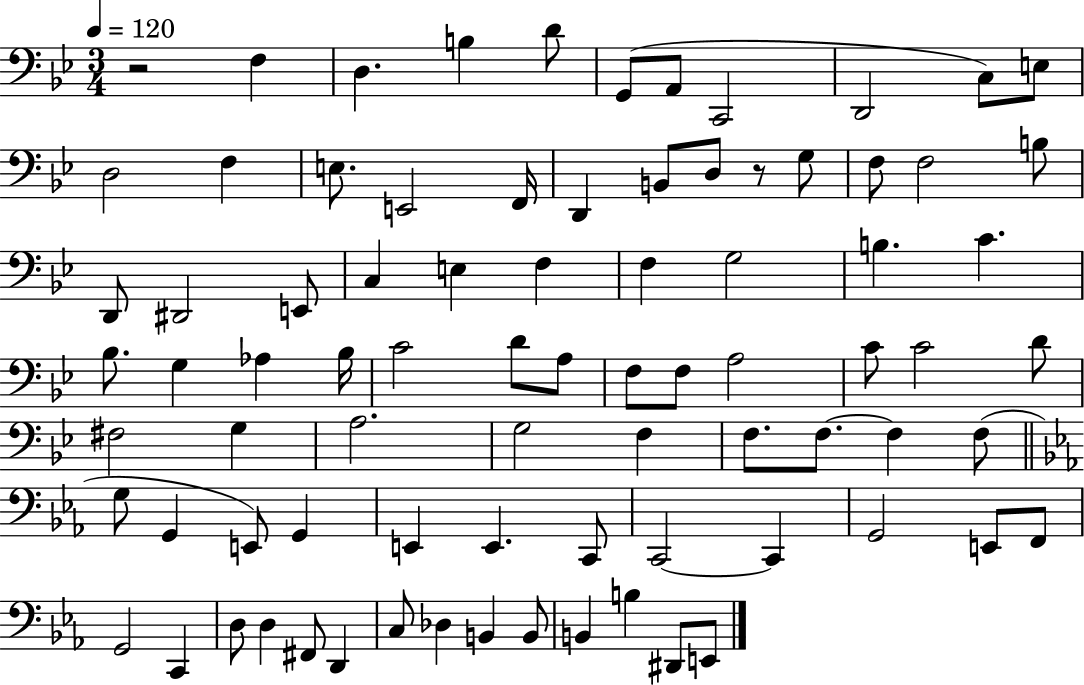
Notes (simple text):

R/h F3/q D3/q. B3/q D4/e G2/e A2/e C2/h D2/h C3/e E3/e D3/h F3/q E3/e. E2/h F2/s D2/q B2/e D3/e R/e G3/e F3/e F3/h B3/e D2/e D#2/h E2/e C3/q E3/q F3/q F3/q G3/h B3/q. C4/q. Bb3/e. G3/q Ab3/q Bb3/s C4/h D4/e A3/e F3/e F3/e A3/h C4/e C4/h D4/e F#3/h G3/q A3/h. G3/h F3/q F3/e. F3/e. F3/q F3/e G3/e G2/q E2/e G2/q E2/q E2/q. C2/e C2/h C2/q G2/h E2/e F2/e G2/h C2/q D3/e D3/q F#2/e D2/q C3/e Db3/q B2/q B2/e B2/q B3/q D#2/e E2/e